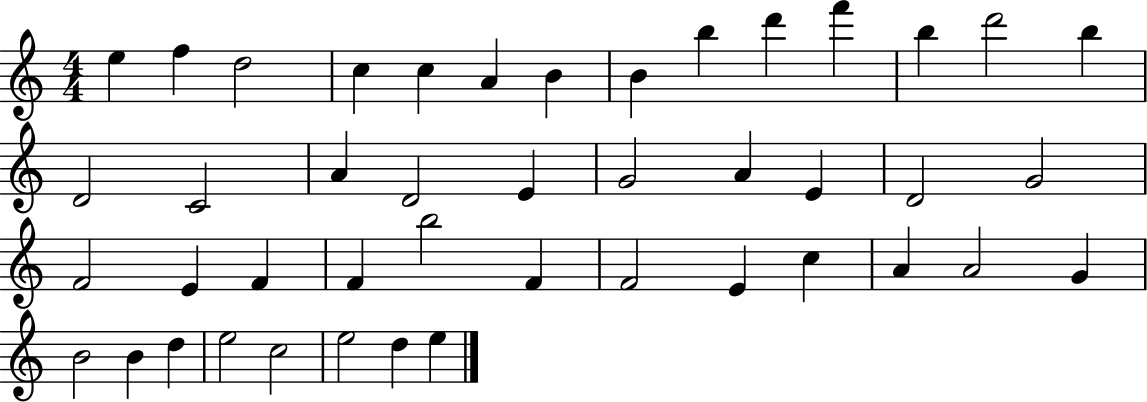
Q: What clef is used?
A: treble